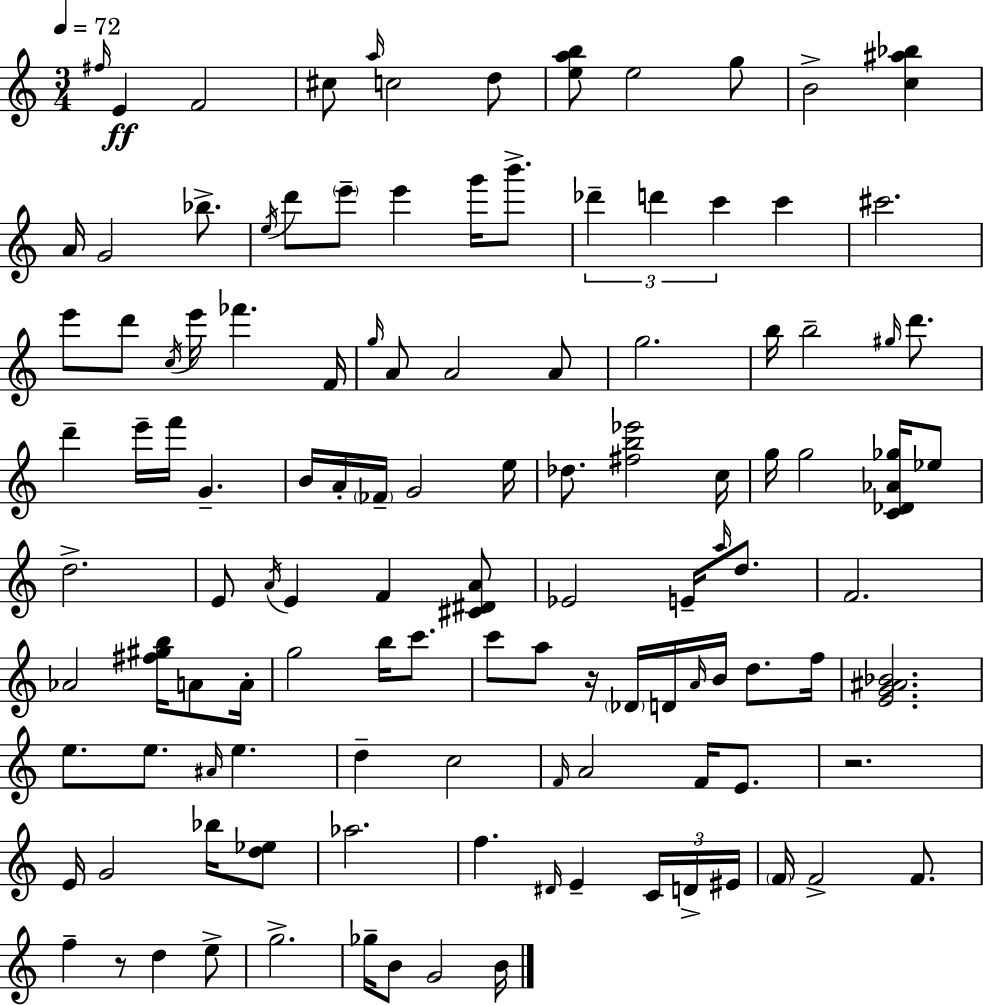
{
  \clef treble
  \numericTimeSignature
  \time 3/4
  \key a \minor
  \tempo 4 = 72
  \grace { fis''16 }\ff e'4 f'2 | cis''8 \grace { a''16 } c''2 d''8 | <e'' a'' b''>8 e''2 g''8 | b'2-> <c'' ais'' bes''>4 | \break a'16 g'2 bes''8.-> | \acciaccatura { e''16 } d'''8 \parenthesize e'''8-- e'''4 g'''16 b'''8.-> | \tuplet 3/2 { des'''4-- d'''4 c'''4 } c'''4 | cis'''2. | \break e'''8 d'''8 \acciaccatura { c''16 } e'''16 fes'''4. f'16 | \grace { g''16 } a'8 a'2 a'8 | g''2. | b''16 b''2-- \grace { gis''16 } d'''8. | \break d'''4-- e'''16-- f'''16 g'4.-- | b'16 a'16-. \parenthesize fes'16-- g'2 e''16 | des''8. <fis'' b'' ees'''>2 c''16 | g''16 g''2 <c' des' aes' ges''>16 ees''8 | \break d''2.-> | e'8 \acciaccatura { a'16 } e'4 f'4 <cis' dis' a'>8 | ees'2 e'16-- \grace { a''16 } d''8. | f'2. | \break aes'2 <fis'' gis'' b''>16 a'8 a'16-. | g''2 b''16 c'''8. | c'''8 a''8 r16 \parenthesize des'16 d'16 \grace { a'16 } b'16 d''8. f''16 | <e' g' ais' bes'>2. | \break e''8. e''8. \grace { ais'16 } e''4. | d''4-- c''2 | \grace { f'16 } a'2 f'16 e'8. | r2. | \break e'16 g'2 bes''16 <d'' ees''>8 | aes''2. | f''4. \grace { dis'16 } e'4-- \tuplet 3/2 { c'16 d'16-> eis'16 } | \parenthesize f'16 f'2-> f'8. | \break f''4-- r8 d''4 e''8-> | g''2.-> | ges''16-- b'8 g'2 b'16 | \bar "|."
}